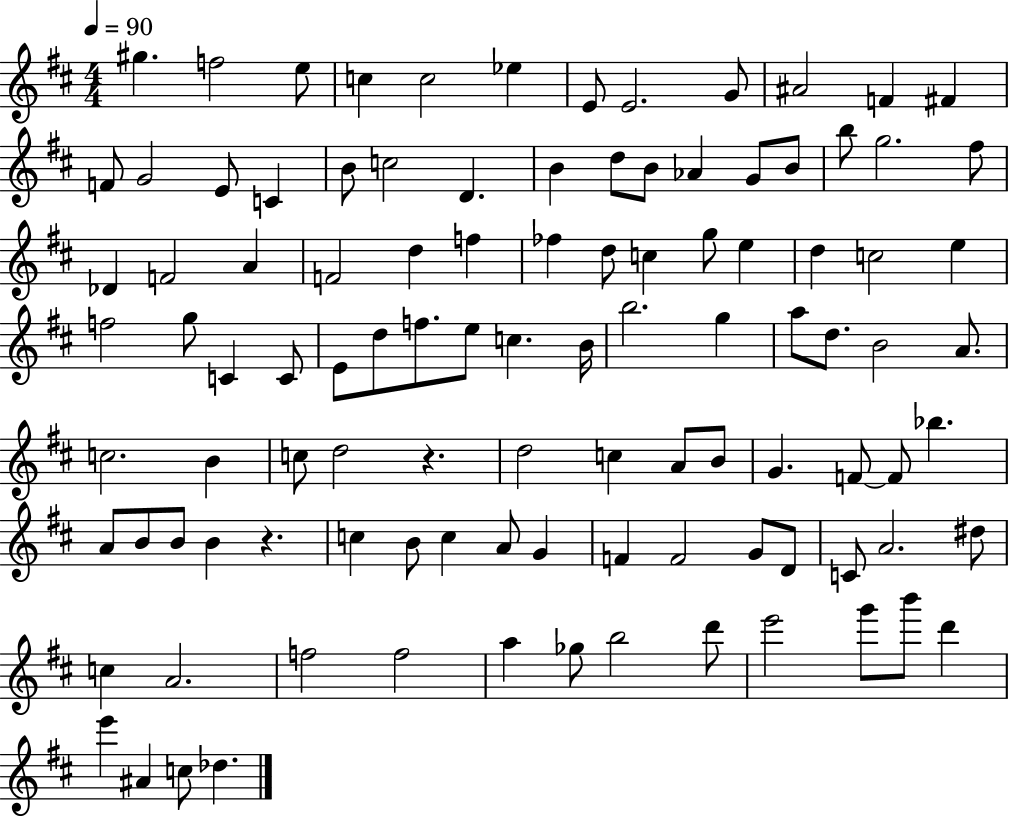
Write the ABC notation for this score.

X:1
T:
M:4/4
L:1/8
Q:1/4=90
K:D
^g3 =f4 e | =c2 =c4 _e2 | E E6 G | ^A4 =F2 ^F2 |
=F G4 E =C2 | B =c4 D3 | B2 d B _A2 G B | b g6 f |
_D2 =F4 A2 | =F4 d2 =f2 | _f2 d =c2 g e2 | d2 =c4 e2 |
=f4 g =C2 =C | E d =f3/2 e =c3 B/2 | b6 g2 | a d3/2 B4 A3/2 |
=c6 B2 | =c d4 z3 | d4 =c2 A B | G3 =F- =F _b3 |
A B B B2 z3 | =c2 B =c2 A G2 | =F2 =F4 G D | =C A6 ^d |
=c2 A6 | =f4 =f4 | a2 _g b4 d' | e'4 g' b' d'2 |
e'2 ^A2 =c _d3 |]